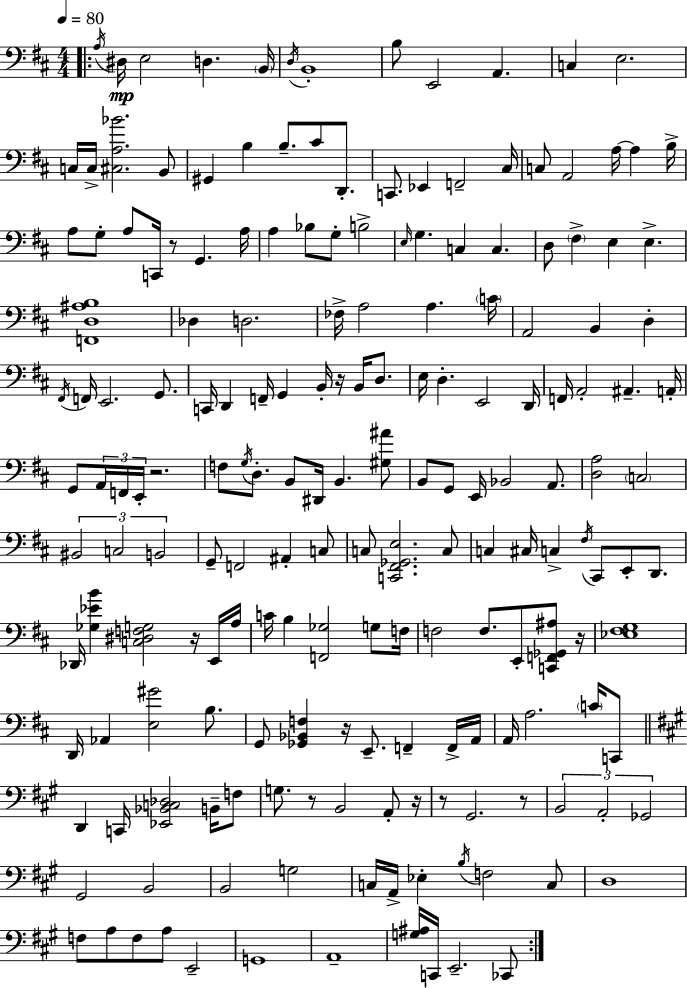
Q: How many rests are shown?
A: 10